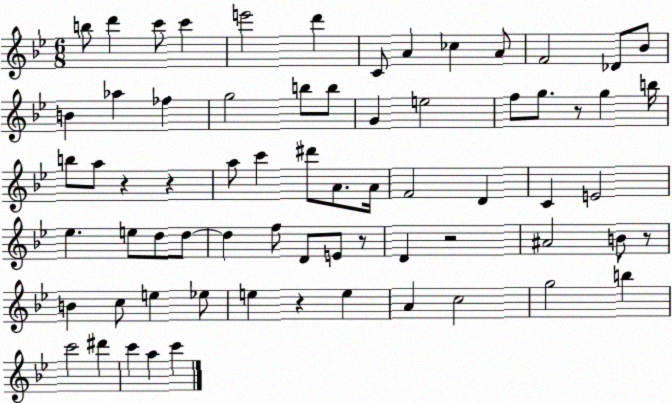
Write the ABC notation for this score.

X:1
T:
M:6/8
L:1/8
K:Bb
=b d'2 c' c'2 | =e'4 d'2 | C A2 _c2 A | F4 _D B |
=B2 _a2 _f2 | g4 =b =b | G2 =e4 | f g3/2 z g2 =b/2 |
=b a z2 z2 | a c'2 ^d' A3/2 A/2 | F4 D2 | C2 =E4 |
e3 =e d d- | d2 f D =E z | D2 z4 | ^A4 =B z |
=B2 c =e2 _e | =e2 z2 =e2 | A2 c4 | g4 =b2 |
c'4 ^d'2 | c'2 a2 c'2 |]